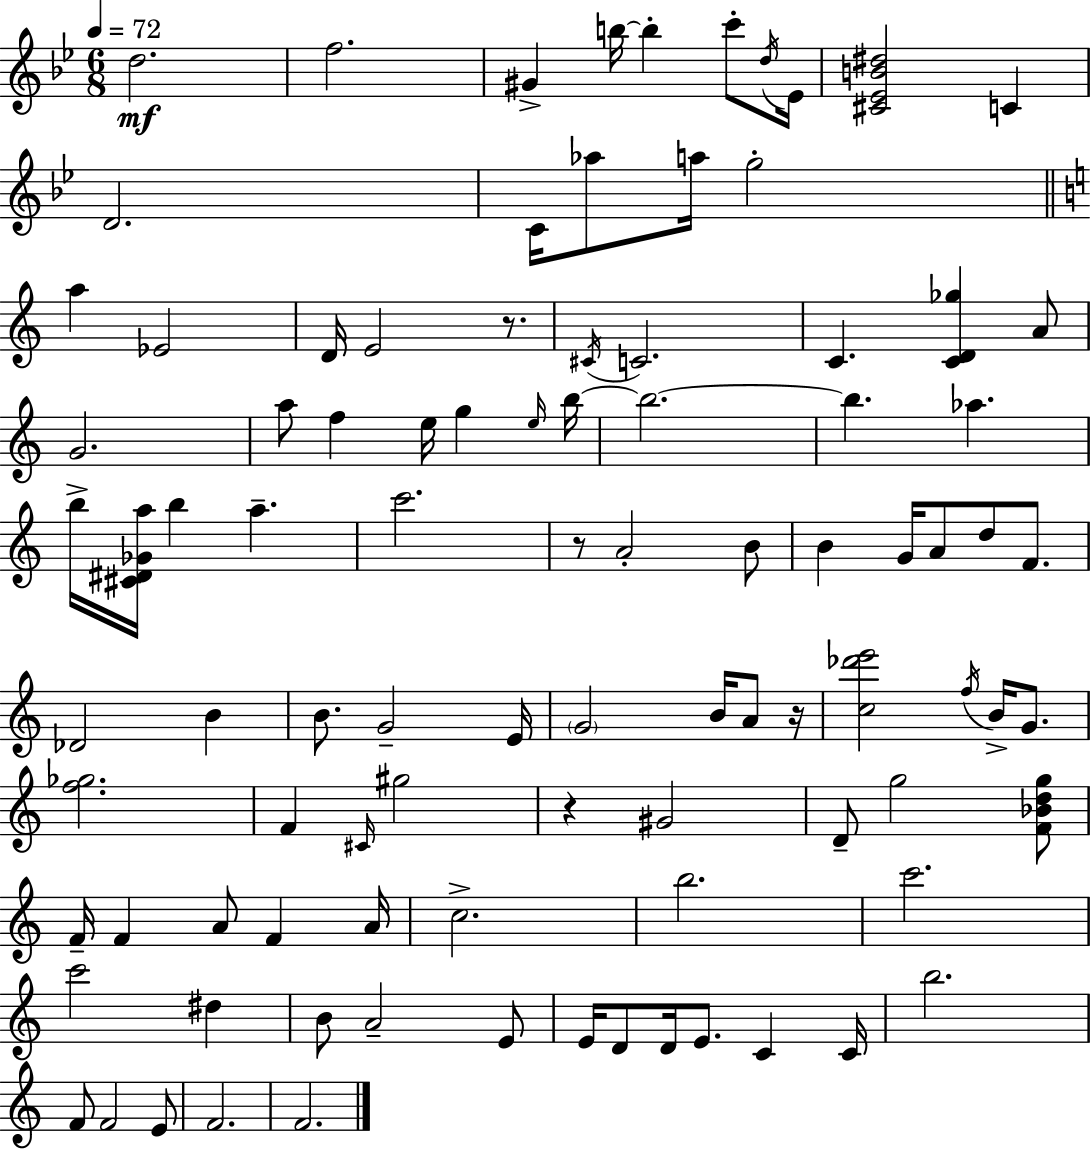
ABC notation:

X:1
T:
M:6/8
L:1/8
Q:1/4=72
K:Bb
!mf!d6 | f6 | !accent!^G2 =b/2- .=b2 .c' {/d/2} E/2 | [^CE=B^d]4 =C2 |
D6 | C/2 _a =a/2 .g4 ||
K:C
a2 _E4 | D/2 E4 z3/2 | {/^C/2} =C6 | C3 [CD_g]2 A |
G6 | a f2 e/2 g2 {e/2} b/2- | b6- | b3 _a3 |
!accent!b/2 [^C^D_Ga]/2 b2 !tenuto!a3 | c'6 | z .A4 B | B2 G/2 A d F3/2 |
_D4 B2 | B3/2 !tenuto!G4 E/2 | G4 B/2 A z/2 | [c_d'e']4 {/f/2} !accent!B/2 G3/2 |
[f_g]6 | F2 {^C/2} ^g4 | z2 ^G4 | !tenuto!D g4 [F_Bdg] |
!tenuto!F/2 F2 A F2 A/2 | !accent!c6 | b6 | c'6 |
c'4 ^d2 | B !tenuto!A4 E | E/2 D D/2 E3/2 C2 C/2 | b6 |
F F4 E | F6 | F6 |]